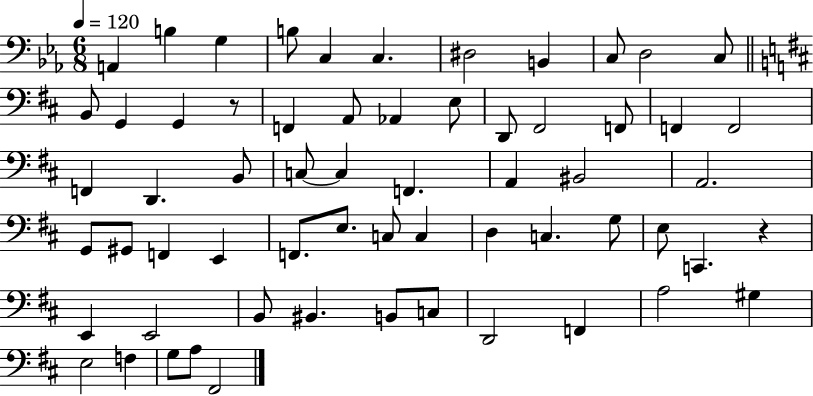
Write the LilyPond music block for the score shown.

{
  \clef bass
  \numericTimeSignature
  \time 6/8
  \key ees \major
  \tempo 4 = 120
  a,4 b4 g4 | b8 c4 c4. | dis2 b,4 | c8 d2 c8 | \break \bar "||" \break \key d \major b,8 g,4 g,4 r8 | f,4 a,8 aes,4 e8 | d,8 fis,2 f,8 | f,4 f,2 | \break f,4 d,4. b,8 | c8~ c4 f,4. | a,4 bis,2 | a,2. | \break g,8 gis,8 f,4 e,4 | f,8. e8. c8 c4 | d4 c4. g8 | e8 c,4. r4 | \break e,4 e,2 | b,8 bis,4. b,8 c8 | d,2 f,4 | a2 gis4 | \break e2 f4 | g8 a8 fis,2 | \bar "|."
}